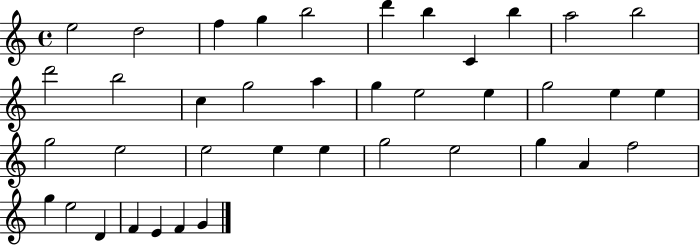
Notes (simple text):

E5/h D5/h F5/q G5/q B5/h D6/q B5/q C4/q B5/q A5/h B5/h D6/h B5/h C5/q G5/h A5/q G5/q E5/h E5/q G5/h E5/q E5/q G5/h E5/h E5/h E5/q E5/q G5/h E5/h G5/q A4/q F5/h G5/q E5/h D4/q F4/q E4/q F4/q G4/q